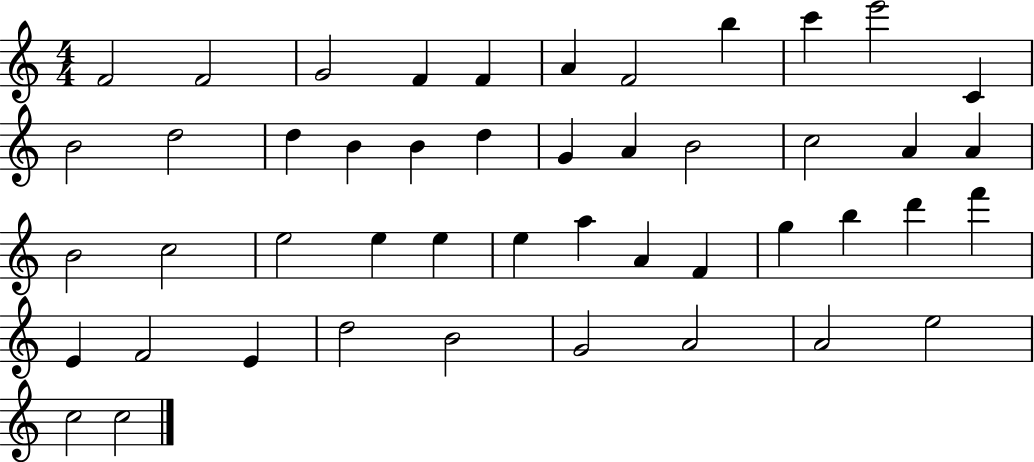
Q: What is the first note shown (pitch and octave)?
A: F4